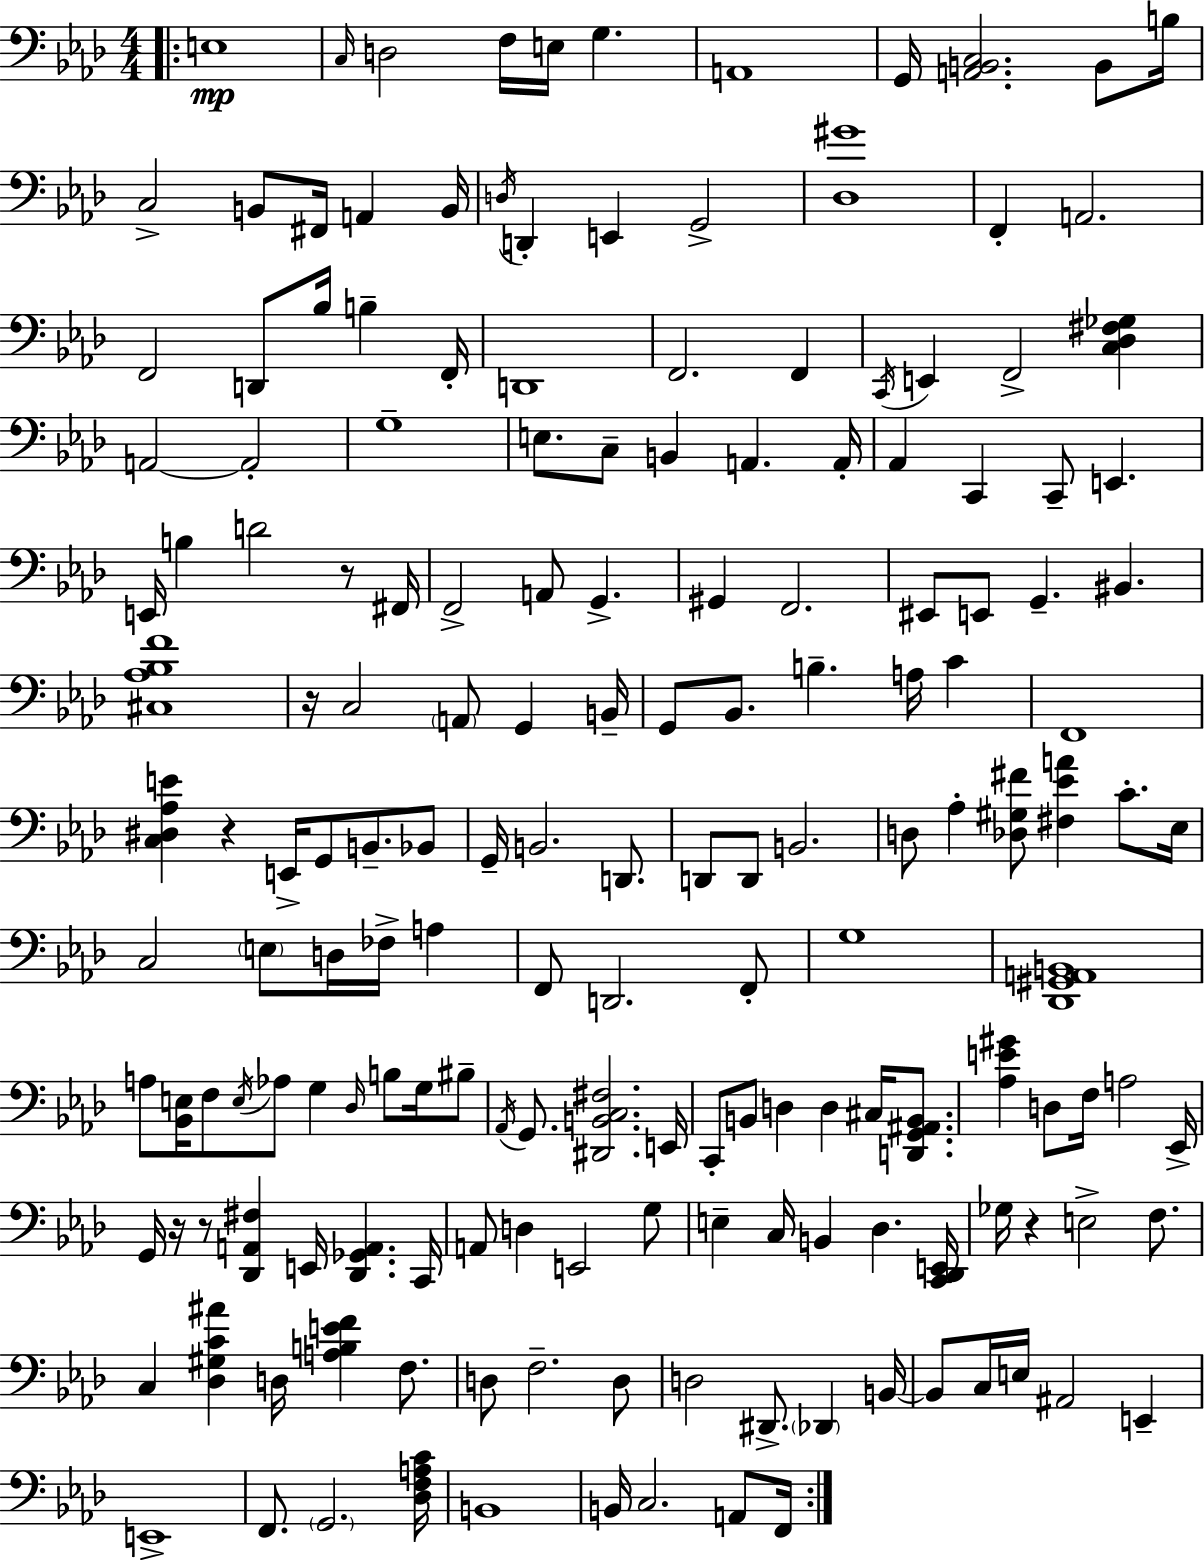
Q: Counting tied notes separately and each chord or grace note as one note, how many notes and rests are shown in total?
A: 172